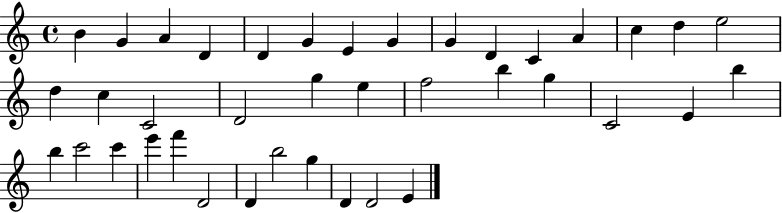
X:1
T:
M:C
L:1/8
K:C
B2 G2 A2 D2 | D2 G2 E2 G2 | G2 D2 C2 A2 | c2 d2 e4 |
d2 c2 C4 | D4 g2 e2 | f4 b2 g2 | C4 E2 b2 |
b2 c'4 c'2 | e'2 f'2 D4 | D2 b4 g2 | D2 D4 E2 |]